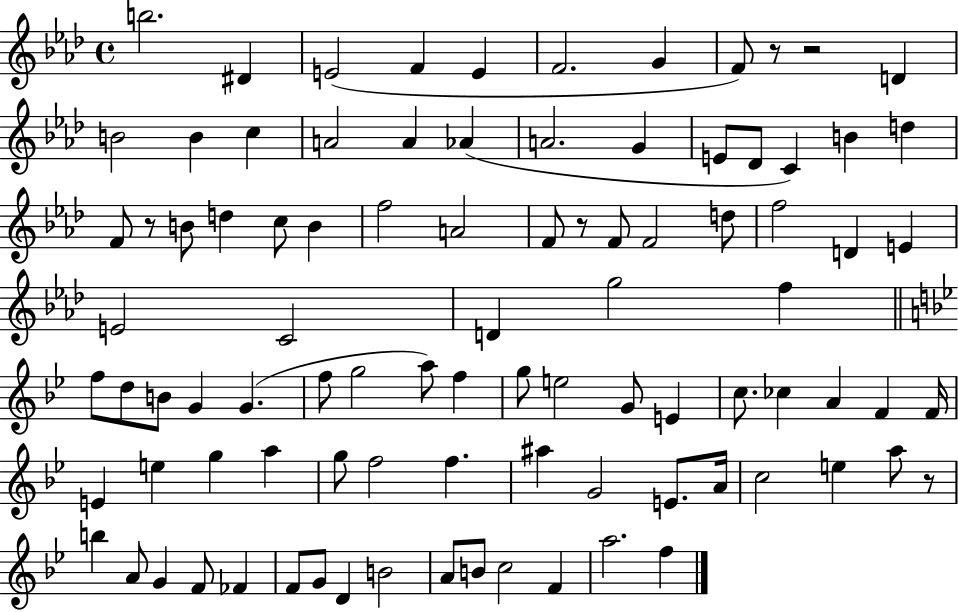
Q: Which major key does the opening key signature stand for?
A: Ab major